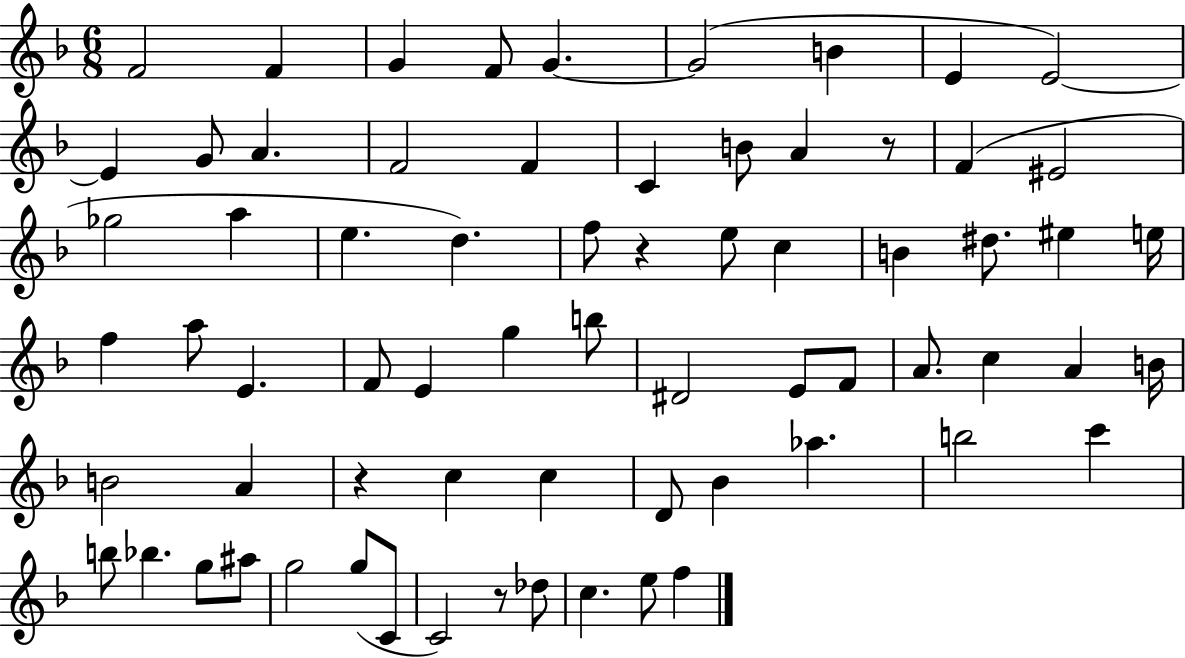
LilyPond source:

{
  \clef treble
  \numericTimeSignature
  \time 6/8
  \key f \major
  f'2 f'4 | g'4 f'8 g'4.~ | g'2( b'4 | e'4 e'2~) | \break e'4 g'8 a'4. | f'2 f'4 | c'4 b'8 a'4 r8 | f'4( eis'2 | \break ges''2 a''4 | e''4. d''4.) | f''8 r4 e''8 c''4 | b'4 dis''8. eis''4 e''16 | \break f''4 a''8 e'4. | f'8 e'4 g''4 b''8 | dis'2 e'8 f'8 | a'8. c''4 a'4 b'16 | \break b'2 a'4 | r4 c''4 c''4 | d'8 bes'4 aes''4. | b''2 c'''4 | \break b''8 bes''4. g''8 ais''8 | g''2 g''8( c'8 | c'2) r8 des''8 | c''4. e''8 f''4 | \break \bar "|."
}